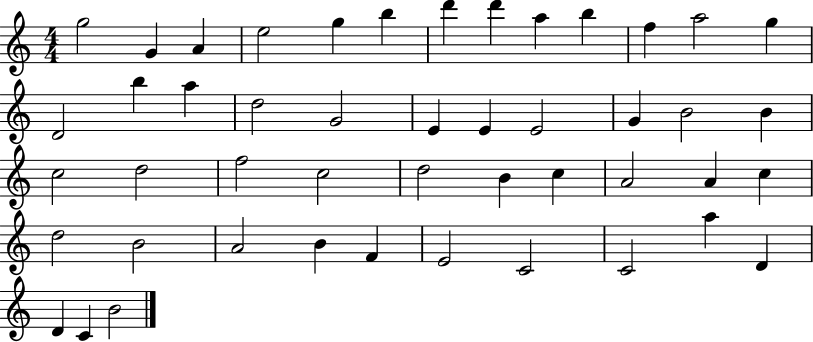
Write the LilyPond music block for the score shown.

{
  \clef treble
  \numericTimeSignature
  \time 4/4
  \key c \major
  g''2 g'4 a'4 | e''2 g''4 b''4 | d'''4 d'''4 a''4 b''4 | f''4 a''2 g''4 | \break d'2 b''4 a''4 | d''2 g'2 | e'4 e'4 e'2 | g'4 b'2 b'4 | \break c''2 d''2 | f''2 c''2 | d''2 b'4 c''4 | a'2 a'4 c''4 | \break d''2 b'2 | a'2 b'4 f'4 | e'2 c'2 | c'2 a''4 d'4 | \break d'4 c'4 b'2 | \bar "|."
}